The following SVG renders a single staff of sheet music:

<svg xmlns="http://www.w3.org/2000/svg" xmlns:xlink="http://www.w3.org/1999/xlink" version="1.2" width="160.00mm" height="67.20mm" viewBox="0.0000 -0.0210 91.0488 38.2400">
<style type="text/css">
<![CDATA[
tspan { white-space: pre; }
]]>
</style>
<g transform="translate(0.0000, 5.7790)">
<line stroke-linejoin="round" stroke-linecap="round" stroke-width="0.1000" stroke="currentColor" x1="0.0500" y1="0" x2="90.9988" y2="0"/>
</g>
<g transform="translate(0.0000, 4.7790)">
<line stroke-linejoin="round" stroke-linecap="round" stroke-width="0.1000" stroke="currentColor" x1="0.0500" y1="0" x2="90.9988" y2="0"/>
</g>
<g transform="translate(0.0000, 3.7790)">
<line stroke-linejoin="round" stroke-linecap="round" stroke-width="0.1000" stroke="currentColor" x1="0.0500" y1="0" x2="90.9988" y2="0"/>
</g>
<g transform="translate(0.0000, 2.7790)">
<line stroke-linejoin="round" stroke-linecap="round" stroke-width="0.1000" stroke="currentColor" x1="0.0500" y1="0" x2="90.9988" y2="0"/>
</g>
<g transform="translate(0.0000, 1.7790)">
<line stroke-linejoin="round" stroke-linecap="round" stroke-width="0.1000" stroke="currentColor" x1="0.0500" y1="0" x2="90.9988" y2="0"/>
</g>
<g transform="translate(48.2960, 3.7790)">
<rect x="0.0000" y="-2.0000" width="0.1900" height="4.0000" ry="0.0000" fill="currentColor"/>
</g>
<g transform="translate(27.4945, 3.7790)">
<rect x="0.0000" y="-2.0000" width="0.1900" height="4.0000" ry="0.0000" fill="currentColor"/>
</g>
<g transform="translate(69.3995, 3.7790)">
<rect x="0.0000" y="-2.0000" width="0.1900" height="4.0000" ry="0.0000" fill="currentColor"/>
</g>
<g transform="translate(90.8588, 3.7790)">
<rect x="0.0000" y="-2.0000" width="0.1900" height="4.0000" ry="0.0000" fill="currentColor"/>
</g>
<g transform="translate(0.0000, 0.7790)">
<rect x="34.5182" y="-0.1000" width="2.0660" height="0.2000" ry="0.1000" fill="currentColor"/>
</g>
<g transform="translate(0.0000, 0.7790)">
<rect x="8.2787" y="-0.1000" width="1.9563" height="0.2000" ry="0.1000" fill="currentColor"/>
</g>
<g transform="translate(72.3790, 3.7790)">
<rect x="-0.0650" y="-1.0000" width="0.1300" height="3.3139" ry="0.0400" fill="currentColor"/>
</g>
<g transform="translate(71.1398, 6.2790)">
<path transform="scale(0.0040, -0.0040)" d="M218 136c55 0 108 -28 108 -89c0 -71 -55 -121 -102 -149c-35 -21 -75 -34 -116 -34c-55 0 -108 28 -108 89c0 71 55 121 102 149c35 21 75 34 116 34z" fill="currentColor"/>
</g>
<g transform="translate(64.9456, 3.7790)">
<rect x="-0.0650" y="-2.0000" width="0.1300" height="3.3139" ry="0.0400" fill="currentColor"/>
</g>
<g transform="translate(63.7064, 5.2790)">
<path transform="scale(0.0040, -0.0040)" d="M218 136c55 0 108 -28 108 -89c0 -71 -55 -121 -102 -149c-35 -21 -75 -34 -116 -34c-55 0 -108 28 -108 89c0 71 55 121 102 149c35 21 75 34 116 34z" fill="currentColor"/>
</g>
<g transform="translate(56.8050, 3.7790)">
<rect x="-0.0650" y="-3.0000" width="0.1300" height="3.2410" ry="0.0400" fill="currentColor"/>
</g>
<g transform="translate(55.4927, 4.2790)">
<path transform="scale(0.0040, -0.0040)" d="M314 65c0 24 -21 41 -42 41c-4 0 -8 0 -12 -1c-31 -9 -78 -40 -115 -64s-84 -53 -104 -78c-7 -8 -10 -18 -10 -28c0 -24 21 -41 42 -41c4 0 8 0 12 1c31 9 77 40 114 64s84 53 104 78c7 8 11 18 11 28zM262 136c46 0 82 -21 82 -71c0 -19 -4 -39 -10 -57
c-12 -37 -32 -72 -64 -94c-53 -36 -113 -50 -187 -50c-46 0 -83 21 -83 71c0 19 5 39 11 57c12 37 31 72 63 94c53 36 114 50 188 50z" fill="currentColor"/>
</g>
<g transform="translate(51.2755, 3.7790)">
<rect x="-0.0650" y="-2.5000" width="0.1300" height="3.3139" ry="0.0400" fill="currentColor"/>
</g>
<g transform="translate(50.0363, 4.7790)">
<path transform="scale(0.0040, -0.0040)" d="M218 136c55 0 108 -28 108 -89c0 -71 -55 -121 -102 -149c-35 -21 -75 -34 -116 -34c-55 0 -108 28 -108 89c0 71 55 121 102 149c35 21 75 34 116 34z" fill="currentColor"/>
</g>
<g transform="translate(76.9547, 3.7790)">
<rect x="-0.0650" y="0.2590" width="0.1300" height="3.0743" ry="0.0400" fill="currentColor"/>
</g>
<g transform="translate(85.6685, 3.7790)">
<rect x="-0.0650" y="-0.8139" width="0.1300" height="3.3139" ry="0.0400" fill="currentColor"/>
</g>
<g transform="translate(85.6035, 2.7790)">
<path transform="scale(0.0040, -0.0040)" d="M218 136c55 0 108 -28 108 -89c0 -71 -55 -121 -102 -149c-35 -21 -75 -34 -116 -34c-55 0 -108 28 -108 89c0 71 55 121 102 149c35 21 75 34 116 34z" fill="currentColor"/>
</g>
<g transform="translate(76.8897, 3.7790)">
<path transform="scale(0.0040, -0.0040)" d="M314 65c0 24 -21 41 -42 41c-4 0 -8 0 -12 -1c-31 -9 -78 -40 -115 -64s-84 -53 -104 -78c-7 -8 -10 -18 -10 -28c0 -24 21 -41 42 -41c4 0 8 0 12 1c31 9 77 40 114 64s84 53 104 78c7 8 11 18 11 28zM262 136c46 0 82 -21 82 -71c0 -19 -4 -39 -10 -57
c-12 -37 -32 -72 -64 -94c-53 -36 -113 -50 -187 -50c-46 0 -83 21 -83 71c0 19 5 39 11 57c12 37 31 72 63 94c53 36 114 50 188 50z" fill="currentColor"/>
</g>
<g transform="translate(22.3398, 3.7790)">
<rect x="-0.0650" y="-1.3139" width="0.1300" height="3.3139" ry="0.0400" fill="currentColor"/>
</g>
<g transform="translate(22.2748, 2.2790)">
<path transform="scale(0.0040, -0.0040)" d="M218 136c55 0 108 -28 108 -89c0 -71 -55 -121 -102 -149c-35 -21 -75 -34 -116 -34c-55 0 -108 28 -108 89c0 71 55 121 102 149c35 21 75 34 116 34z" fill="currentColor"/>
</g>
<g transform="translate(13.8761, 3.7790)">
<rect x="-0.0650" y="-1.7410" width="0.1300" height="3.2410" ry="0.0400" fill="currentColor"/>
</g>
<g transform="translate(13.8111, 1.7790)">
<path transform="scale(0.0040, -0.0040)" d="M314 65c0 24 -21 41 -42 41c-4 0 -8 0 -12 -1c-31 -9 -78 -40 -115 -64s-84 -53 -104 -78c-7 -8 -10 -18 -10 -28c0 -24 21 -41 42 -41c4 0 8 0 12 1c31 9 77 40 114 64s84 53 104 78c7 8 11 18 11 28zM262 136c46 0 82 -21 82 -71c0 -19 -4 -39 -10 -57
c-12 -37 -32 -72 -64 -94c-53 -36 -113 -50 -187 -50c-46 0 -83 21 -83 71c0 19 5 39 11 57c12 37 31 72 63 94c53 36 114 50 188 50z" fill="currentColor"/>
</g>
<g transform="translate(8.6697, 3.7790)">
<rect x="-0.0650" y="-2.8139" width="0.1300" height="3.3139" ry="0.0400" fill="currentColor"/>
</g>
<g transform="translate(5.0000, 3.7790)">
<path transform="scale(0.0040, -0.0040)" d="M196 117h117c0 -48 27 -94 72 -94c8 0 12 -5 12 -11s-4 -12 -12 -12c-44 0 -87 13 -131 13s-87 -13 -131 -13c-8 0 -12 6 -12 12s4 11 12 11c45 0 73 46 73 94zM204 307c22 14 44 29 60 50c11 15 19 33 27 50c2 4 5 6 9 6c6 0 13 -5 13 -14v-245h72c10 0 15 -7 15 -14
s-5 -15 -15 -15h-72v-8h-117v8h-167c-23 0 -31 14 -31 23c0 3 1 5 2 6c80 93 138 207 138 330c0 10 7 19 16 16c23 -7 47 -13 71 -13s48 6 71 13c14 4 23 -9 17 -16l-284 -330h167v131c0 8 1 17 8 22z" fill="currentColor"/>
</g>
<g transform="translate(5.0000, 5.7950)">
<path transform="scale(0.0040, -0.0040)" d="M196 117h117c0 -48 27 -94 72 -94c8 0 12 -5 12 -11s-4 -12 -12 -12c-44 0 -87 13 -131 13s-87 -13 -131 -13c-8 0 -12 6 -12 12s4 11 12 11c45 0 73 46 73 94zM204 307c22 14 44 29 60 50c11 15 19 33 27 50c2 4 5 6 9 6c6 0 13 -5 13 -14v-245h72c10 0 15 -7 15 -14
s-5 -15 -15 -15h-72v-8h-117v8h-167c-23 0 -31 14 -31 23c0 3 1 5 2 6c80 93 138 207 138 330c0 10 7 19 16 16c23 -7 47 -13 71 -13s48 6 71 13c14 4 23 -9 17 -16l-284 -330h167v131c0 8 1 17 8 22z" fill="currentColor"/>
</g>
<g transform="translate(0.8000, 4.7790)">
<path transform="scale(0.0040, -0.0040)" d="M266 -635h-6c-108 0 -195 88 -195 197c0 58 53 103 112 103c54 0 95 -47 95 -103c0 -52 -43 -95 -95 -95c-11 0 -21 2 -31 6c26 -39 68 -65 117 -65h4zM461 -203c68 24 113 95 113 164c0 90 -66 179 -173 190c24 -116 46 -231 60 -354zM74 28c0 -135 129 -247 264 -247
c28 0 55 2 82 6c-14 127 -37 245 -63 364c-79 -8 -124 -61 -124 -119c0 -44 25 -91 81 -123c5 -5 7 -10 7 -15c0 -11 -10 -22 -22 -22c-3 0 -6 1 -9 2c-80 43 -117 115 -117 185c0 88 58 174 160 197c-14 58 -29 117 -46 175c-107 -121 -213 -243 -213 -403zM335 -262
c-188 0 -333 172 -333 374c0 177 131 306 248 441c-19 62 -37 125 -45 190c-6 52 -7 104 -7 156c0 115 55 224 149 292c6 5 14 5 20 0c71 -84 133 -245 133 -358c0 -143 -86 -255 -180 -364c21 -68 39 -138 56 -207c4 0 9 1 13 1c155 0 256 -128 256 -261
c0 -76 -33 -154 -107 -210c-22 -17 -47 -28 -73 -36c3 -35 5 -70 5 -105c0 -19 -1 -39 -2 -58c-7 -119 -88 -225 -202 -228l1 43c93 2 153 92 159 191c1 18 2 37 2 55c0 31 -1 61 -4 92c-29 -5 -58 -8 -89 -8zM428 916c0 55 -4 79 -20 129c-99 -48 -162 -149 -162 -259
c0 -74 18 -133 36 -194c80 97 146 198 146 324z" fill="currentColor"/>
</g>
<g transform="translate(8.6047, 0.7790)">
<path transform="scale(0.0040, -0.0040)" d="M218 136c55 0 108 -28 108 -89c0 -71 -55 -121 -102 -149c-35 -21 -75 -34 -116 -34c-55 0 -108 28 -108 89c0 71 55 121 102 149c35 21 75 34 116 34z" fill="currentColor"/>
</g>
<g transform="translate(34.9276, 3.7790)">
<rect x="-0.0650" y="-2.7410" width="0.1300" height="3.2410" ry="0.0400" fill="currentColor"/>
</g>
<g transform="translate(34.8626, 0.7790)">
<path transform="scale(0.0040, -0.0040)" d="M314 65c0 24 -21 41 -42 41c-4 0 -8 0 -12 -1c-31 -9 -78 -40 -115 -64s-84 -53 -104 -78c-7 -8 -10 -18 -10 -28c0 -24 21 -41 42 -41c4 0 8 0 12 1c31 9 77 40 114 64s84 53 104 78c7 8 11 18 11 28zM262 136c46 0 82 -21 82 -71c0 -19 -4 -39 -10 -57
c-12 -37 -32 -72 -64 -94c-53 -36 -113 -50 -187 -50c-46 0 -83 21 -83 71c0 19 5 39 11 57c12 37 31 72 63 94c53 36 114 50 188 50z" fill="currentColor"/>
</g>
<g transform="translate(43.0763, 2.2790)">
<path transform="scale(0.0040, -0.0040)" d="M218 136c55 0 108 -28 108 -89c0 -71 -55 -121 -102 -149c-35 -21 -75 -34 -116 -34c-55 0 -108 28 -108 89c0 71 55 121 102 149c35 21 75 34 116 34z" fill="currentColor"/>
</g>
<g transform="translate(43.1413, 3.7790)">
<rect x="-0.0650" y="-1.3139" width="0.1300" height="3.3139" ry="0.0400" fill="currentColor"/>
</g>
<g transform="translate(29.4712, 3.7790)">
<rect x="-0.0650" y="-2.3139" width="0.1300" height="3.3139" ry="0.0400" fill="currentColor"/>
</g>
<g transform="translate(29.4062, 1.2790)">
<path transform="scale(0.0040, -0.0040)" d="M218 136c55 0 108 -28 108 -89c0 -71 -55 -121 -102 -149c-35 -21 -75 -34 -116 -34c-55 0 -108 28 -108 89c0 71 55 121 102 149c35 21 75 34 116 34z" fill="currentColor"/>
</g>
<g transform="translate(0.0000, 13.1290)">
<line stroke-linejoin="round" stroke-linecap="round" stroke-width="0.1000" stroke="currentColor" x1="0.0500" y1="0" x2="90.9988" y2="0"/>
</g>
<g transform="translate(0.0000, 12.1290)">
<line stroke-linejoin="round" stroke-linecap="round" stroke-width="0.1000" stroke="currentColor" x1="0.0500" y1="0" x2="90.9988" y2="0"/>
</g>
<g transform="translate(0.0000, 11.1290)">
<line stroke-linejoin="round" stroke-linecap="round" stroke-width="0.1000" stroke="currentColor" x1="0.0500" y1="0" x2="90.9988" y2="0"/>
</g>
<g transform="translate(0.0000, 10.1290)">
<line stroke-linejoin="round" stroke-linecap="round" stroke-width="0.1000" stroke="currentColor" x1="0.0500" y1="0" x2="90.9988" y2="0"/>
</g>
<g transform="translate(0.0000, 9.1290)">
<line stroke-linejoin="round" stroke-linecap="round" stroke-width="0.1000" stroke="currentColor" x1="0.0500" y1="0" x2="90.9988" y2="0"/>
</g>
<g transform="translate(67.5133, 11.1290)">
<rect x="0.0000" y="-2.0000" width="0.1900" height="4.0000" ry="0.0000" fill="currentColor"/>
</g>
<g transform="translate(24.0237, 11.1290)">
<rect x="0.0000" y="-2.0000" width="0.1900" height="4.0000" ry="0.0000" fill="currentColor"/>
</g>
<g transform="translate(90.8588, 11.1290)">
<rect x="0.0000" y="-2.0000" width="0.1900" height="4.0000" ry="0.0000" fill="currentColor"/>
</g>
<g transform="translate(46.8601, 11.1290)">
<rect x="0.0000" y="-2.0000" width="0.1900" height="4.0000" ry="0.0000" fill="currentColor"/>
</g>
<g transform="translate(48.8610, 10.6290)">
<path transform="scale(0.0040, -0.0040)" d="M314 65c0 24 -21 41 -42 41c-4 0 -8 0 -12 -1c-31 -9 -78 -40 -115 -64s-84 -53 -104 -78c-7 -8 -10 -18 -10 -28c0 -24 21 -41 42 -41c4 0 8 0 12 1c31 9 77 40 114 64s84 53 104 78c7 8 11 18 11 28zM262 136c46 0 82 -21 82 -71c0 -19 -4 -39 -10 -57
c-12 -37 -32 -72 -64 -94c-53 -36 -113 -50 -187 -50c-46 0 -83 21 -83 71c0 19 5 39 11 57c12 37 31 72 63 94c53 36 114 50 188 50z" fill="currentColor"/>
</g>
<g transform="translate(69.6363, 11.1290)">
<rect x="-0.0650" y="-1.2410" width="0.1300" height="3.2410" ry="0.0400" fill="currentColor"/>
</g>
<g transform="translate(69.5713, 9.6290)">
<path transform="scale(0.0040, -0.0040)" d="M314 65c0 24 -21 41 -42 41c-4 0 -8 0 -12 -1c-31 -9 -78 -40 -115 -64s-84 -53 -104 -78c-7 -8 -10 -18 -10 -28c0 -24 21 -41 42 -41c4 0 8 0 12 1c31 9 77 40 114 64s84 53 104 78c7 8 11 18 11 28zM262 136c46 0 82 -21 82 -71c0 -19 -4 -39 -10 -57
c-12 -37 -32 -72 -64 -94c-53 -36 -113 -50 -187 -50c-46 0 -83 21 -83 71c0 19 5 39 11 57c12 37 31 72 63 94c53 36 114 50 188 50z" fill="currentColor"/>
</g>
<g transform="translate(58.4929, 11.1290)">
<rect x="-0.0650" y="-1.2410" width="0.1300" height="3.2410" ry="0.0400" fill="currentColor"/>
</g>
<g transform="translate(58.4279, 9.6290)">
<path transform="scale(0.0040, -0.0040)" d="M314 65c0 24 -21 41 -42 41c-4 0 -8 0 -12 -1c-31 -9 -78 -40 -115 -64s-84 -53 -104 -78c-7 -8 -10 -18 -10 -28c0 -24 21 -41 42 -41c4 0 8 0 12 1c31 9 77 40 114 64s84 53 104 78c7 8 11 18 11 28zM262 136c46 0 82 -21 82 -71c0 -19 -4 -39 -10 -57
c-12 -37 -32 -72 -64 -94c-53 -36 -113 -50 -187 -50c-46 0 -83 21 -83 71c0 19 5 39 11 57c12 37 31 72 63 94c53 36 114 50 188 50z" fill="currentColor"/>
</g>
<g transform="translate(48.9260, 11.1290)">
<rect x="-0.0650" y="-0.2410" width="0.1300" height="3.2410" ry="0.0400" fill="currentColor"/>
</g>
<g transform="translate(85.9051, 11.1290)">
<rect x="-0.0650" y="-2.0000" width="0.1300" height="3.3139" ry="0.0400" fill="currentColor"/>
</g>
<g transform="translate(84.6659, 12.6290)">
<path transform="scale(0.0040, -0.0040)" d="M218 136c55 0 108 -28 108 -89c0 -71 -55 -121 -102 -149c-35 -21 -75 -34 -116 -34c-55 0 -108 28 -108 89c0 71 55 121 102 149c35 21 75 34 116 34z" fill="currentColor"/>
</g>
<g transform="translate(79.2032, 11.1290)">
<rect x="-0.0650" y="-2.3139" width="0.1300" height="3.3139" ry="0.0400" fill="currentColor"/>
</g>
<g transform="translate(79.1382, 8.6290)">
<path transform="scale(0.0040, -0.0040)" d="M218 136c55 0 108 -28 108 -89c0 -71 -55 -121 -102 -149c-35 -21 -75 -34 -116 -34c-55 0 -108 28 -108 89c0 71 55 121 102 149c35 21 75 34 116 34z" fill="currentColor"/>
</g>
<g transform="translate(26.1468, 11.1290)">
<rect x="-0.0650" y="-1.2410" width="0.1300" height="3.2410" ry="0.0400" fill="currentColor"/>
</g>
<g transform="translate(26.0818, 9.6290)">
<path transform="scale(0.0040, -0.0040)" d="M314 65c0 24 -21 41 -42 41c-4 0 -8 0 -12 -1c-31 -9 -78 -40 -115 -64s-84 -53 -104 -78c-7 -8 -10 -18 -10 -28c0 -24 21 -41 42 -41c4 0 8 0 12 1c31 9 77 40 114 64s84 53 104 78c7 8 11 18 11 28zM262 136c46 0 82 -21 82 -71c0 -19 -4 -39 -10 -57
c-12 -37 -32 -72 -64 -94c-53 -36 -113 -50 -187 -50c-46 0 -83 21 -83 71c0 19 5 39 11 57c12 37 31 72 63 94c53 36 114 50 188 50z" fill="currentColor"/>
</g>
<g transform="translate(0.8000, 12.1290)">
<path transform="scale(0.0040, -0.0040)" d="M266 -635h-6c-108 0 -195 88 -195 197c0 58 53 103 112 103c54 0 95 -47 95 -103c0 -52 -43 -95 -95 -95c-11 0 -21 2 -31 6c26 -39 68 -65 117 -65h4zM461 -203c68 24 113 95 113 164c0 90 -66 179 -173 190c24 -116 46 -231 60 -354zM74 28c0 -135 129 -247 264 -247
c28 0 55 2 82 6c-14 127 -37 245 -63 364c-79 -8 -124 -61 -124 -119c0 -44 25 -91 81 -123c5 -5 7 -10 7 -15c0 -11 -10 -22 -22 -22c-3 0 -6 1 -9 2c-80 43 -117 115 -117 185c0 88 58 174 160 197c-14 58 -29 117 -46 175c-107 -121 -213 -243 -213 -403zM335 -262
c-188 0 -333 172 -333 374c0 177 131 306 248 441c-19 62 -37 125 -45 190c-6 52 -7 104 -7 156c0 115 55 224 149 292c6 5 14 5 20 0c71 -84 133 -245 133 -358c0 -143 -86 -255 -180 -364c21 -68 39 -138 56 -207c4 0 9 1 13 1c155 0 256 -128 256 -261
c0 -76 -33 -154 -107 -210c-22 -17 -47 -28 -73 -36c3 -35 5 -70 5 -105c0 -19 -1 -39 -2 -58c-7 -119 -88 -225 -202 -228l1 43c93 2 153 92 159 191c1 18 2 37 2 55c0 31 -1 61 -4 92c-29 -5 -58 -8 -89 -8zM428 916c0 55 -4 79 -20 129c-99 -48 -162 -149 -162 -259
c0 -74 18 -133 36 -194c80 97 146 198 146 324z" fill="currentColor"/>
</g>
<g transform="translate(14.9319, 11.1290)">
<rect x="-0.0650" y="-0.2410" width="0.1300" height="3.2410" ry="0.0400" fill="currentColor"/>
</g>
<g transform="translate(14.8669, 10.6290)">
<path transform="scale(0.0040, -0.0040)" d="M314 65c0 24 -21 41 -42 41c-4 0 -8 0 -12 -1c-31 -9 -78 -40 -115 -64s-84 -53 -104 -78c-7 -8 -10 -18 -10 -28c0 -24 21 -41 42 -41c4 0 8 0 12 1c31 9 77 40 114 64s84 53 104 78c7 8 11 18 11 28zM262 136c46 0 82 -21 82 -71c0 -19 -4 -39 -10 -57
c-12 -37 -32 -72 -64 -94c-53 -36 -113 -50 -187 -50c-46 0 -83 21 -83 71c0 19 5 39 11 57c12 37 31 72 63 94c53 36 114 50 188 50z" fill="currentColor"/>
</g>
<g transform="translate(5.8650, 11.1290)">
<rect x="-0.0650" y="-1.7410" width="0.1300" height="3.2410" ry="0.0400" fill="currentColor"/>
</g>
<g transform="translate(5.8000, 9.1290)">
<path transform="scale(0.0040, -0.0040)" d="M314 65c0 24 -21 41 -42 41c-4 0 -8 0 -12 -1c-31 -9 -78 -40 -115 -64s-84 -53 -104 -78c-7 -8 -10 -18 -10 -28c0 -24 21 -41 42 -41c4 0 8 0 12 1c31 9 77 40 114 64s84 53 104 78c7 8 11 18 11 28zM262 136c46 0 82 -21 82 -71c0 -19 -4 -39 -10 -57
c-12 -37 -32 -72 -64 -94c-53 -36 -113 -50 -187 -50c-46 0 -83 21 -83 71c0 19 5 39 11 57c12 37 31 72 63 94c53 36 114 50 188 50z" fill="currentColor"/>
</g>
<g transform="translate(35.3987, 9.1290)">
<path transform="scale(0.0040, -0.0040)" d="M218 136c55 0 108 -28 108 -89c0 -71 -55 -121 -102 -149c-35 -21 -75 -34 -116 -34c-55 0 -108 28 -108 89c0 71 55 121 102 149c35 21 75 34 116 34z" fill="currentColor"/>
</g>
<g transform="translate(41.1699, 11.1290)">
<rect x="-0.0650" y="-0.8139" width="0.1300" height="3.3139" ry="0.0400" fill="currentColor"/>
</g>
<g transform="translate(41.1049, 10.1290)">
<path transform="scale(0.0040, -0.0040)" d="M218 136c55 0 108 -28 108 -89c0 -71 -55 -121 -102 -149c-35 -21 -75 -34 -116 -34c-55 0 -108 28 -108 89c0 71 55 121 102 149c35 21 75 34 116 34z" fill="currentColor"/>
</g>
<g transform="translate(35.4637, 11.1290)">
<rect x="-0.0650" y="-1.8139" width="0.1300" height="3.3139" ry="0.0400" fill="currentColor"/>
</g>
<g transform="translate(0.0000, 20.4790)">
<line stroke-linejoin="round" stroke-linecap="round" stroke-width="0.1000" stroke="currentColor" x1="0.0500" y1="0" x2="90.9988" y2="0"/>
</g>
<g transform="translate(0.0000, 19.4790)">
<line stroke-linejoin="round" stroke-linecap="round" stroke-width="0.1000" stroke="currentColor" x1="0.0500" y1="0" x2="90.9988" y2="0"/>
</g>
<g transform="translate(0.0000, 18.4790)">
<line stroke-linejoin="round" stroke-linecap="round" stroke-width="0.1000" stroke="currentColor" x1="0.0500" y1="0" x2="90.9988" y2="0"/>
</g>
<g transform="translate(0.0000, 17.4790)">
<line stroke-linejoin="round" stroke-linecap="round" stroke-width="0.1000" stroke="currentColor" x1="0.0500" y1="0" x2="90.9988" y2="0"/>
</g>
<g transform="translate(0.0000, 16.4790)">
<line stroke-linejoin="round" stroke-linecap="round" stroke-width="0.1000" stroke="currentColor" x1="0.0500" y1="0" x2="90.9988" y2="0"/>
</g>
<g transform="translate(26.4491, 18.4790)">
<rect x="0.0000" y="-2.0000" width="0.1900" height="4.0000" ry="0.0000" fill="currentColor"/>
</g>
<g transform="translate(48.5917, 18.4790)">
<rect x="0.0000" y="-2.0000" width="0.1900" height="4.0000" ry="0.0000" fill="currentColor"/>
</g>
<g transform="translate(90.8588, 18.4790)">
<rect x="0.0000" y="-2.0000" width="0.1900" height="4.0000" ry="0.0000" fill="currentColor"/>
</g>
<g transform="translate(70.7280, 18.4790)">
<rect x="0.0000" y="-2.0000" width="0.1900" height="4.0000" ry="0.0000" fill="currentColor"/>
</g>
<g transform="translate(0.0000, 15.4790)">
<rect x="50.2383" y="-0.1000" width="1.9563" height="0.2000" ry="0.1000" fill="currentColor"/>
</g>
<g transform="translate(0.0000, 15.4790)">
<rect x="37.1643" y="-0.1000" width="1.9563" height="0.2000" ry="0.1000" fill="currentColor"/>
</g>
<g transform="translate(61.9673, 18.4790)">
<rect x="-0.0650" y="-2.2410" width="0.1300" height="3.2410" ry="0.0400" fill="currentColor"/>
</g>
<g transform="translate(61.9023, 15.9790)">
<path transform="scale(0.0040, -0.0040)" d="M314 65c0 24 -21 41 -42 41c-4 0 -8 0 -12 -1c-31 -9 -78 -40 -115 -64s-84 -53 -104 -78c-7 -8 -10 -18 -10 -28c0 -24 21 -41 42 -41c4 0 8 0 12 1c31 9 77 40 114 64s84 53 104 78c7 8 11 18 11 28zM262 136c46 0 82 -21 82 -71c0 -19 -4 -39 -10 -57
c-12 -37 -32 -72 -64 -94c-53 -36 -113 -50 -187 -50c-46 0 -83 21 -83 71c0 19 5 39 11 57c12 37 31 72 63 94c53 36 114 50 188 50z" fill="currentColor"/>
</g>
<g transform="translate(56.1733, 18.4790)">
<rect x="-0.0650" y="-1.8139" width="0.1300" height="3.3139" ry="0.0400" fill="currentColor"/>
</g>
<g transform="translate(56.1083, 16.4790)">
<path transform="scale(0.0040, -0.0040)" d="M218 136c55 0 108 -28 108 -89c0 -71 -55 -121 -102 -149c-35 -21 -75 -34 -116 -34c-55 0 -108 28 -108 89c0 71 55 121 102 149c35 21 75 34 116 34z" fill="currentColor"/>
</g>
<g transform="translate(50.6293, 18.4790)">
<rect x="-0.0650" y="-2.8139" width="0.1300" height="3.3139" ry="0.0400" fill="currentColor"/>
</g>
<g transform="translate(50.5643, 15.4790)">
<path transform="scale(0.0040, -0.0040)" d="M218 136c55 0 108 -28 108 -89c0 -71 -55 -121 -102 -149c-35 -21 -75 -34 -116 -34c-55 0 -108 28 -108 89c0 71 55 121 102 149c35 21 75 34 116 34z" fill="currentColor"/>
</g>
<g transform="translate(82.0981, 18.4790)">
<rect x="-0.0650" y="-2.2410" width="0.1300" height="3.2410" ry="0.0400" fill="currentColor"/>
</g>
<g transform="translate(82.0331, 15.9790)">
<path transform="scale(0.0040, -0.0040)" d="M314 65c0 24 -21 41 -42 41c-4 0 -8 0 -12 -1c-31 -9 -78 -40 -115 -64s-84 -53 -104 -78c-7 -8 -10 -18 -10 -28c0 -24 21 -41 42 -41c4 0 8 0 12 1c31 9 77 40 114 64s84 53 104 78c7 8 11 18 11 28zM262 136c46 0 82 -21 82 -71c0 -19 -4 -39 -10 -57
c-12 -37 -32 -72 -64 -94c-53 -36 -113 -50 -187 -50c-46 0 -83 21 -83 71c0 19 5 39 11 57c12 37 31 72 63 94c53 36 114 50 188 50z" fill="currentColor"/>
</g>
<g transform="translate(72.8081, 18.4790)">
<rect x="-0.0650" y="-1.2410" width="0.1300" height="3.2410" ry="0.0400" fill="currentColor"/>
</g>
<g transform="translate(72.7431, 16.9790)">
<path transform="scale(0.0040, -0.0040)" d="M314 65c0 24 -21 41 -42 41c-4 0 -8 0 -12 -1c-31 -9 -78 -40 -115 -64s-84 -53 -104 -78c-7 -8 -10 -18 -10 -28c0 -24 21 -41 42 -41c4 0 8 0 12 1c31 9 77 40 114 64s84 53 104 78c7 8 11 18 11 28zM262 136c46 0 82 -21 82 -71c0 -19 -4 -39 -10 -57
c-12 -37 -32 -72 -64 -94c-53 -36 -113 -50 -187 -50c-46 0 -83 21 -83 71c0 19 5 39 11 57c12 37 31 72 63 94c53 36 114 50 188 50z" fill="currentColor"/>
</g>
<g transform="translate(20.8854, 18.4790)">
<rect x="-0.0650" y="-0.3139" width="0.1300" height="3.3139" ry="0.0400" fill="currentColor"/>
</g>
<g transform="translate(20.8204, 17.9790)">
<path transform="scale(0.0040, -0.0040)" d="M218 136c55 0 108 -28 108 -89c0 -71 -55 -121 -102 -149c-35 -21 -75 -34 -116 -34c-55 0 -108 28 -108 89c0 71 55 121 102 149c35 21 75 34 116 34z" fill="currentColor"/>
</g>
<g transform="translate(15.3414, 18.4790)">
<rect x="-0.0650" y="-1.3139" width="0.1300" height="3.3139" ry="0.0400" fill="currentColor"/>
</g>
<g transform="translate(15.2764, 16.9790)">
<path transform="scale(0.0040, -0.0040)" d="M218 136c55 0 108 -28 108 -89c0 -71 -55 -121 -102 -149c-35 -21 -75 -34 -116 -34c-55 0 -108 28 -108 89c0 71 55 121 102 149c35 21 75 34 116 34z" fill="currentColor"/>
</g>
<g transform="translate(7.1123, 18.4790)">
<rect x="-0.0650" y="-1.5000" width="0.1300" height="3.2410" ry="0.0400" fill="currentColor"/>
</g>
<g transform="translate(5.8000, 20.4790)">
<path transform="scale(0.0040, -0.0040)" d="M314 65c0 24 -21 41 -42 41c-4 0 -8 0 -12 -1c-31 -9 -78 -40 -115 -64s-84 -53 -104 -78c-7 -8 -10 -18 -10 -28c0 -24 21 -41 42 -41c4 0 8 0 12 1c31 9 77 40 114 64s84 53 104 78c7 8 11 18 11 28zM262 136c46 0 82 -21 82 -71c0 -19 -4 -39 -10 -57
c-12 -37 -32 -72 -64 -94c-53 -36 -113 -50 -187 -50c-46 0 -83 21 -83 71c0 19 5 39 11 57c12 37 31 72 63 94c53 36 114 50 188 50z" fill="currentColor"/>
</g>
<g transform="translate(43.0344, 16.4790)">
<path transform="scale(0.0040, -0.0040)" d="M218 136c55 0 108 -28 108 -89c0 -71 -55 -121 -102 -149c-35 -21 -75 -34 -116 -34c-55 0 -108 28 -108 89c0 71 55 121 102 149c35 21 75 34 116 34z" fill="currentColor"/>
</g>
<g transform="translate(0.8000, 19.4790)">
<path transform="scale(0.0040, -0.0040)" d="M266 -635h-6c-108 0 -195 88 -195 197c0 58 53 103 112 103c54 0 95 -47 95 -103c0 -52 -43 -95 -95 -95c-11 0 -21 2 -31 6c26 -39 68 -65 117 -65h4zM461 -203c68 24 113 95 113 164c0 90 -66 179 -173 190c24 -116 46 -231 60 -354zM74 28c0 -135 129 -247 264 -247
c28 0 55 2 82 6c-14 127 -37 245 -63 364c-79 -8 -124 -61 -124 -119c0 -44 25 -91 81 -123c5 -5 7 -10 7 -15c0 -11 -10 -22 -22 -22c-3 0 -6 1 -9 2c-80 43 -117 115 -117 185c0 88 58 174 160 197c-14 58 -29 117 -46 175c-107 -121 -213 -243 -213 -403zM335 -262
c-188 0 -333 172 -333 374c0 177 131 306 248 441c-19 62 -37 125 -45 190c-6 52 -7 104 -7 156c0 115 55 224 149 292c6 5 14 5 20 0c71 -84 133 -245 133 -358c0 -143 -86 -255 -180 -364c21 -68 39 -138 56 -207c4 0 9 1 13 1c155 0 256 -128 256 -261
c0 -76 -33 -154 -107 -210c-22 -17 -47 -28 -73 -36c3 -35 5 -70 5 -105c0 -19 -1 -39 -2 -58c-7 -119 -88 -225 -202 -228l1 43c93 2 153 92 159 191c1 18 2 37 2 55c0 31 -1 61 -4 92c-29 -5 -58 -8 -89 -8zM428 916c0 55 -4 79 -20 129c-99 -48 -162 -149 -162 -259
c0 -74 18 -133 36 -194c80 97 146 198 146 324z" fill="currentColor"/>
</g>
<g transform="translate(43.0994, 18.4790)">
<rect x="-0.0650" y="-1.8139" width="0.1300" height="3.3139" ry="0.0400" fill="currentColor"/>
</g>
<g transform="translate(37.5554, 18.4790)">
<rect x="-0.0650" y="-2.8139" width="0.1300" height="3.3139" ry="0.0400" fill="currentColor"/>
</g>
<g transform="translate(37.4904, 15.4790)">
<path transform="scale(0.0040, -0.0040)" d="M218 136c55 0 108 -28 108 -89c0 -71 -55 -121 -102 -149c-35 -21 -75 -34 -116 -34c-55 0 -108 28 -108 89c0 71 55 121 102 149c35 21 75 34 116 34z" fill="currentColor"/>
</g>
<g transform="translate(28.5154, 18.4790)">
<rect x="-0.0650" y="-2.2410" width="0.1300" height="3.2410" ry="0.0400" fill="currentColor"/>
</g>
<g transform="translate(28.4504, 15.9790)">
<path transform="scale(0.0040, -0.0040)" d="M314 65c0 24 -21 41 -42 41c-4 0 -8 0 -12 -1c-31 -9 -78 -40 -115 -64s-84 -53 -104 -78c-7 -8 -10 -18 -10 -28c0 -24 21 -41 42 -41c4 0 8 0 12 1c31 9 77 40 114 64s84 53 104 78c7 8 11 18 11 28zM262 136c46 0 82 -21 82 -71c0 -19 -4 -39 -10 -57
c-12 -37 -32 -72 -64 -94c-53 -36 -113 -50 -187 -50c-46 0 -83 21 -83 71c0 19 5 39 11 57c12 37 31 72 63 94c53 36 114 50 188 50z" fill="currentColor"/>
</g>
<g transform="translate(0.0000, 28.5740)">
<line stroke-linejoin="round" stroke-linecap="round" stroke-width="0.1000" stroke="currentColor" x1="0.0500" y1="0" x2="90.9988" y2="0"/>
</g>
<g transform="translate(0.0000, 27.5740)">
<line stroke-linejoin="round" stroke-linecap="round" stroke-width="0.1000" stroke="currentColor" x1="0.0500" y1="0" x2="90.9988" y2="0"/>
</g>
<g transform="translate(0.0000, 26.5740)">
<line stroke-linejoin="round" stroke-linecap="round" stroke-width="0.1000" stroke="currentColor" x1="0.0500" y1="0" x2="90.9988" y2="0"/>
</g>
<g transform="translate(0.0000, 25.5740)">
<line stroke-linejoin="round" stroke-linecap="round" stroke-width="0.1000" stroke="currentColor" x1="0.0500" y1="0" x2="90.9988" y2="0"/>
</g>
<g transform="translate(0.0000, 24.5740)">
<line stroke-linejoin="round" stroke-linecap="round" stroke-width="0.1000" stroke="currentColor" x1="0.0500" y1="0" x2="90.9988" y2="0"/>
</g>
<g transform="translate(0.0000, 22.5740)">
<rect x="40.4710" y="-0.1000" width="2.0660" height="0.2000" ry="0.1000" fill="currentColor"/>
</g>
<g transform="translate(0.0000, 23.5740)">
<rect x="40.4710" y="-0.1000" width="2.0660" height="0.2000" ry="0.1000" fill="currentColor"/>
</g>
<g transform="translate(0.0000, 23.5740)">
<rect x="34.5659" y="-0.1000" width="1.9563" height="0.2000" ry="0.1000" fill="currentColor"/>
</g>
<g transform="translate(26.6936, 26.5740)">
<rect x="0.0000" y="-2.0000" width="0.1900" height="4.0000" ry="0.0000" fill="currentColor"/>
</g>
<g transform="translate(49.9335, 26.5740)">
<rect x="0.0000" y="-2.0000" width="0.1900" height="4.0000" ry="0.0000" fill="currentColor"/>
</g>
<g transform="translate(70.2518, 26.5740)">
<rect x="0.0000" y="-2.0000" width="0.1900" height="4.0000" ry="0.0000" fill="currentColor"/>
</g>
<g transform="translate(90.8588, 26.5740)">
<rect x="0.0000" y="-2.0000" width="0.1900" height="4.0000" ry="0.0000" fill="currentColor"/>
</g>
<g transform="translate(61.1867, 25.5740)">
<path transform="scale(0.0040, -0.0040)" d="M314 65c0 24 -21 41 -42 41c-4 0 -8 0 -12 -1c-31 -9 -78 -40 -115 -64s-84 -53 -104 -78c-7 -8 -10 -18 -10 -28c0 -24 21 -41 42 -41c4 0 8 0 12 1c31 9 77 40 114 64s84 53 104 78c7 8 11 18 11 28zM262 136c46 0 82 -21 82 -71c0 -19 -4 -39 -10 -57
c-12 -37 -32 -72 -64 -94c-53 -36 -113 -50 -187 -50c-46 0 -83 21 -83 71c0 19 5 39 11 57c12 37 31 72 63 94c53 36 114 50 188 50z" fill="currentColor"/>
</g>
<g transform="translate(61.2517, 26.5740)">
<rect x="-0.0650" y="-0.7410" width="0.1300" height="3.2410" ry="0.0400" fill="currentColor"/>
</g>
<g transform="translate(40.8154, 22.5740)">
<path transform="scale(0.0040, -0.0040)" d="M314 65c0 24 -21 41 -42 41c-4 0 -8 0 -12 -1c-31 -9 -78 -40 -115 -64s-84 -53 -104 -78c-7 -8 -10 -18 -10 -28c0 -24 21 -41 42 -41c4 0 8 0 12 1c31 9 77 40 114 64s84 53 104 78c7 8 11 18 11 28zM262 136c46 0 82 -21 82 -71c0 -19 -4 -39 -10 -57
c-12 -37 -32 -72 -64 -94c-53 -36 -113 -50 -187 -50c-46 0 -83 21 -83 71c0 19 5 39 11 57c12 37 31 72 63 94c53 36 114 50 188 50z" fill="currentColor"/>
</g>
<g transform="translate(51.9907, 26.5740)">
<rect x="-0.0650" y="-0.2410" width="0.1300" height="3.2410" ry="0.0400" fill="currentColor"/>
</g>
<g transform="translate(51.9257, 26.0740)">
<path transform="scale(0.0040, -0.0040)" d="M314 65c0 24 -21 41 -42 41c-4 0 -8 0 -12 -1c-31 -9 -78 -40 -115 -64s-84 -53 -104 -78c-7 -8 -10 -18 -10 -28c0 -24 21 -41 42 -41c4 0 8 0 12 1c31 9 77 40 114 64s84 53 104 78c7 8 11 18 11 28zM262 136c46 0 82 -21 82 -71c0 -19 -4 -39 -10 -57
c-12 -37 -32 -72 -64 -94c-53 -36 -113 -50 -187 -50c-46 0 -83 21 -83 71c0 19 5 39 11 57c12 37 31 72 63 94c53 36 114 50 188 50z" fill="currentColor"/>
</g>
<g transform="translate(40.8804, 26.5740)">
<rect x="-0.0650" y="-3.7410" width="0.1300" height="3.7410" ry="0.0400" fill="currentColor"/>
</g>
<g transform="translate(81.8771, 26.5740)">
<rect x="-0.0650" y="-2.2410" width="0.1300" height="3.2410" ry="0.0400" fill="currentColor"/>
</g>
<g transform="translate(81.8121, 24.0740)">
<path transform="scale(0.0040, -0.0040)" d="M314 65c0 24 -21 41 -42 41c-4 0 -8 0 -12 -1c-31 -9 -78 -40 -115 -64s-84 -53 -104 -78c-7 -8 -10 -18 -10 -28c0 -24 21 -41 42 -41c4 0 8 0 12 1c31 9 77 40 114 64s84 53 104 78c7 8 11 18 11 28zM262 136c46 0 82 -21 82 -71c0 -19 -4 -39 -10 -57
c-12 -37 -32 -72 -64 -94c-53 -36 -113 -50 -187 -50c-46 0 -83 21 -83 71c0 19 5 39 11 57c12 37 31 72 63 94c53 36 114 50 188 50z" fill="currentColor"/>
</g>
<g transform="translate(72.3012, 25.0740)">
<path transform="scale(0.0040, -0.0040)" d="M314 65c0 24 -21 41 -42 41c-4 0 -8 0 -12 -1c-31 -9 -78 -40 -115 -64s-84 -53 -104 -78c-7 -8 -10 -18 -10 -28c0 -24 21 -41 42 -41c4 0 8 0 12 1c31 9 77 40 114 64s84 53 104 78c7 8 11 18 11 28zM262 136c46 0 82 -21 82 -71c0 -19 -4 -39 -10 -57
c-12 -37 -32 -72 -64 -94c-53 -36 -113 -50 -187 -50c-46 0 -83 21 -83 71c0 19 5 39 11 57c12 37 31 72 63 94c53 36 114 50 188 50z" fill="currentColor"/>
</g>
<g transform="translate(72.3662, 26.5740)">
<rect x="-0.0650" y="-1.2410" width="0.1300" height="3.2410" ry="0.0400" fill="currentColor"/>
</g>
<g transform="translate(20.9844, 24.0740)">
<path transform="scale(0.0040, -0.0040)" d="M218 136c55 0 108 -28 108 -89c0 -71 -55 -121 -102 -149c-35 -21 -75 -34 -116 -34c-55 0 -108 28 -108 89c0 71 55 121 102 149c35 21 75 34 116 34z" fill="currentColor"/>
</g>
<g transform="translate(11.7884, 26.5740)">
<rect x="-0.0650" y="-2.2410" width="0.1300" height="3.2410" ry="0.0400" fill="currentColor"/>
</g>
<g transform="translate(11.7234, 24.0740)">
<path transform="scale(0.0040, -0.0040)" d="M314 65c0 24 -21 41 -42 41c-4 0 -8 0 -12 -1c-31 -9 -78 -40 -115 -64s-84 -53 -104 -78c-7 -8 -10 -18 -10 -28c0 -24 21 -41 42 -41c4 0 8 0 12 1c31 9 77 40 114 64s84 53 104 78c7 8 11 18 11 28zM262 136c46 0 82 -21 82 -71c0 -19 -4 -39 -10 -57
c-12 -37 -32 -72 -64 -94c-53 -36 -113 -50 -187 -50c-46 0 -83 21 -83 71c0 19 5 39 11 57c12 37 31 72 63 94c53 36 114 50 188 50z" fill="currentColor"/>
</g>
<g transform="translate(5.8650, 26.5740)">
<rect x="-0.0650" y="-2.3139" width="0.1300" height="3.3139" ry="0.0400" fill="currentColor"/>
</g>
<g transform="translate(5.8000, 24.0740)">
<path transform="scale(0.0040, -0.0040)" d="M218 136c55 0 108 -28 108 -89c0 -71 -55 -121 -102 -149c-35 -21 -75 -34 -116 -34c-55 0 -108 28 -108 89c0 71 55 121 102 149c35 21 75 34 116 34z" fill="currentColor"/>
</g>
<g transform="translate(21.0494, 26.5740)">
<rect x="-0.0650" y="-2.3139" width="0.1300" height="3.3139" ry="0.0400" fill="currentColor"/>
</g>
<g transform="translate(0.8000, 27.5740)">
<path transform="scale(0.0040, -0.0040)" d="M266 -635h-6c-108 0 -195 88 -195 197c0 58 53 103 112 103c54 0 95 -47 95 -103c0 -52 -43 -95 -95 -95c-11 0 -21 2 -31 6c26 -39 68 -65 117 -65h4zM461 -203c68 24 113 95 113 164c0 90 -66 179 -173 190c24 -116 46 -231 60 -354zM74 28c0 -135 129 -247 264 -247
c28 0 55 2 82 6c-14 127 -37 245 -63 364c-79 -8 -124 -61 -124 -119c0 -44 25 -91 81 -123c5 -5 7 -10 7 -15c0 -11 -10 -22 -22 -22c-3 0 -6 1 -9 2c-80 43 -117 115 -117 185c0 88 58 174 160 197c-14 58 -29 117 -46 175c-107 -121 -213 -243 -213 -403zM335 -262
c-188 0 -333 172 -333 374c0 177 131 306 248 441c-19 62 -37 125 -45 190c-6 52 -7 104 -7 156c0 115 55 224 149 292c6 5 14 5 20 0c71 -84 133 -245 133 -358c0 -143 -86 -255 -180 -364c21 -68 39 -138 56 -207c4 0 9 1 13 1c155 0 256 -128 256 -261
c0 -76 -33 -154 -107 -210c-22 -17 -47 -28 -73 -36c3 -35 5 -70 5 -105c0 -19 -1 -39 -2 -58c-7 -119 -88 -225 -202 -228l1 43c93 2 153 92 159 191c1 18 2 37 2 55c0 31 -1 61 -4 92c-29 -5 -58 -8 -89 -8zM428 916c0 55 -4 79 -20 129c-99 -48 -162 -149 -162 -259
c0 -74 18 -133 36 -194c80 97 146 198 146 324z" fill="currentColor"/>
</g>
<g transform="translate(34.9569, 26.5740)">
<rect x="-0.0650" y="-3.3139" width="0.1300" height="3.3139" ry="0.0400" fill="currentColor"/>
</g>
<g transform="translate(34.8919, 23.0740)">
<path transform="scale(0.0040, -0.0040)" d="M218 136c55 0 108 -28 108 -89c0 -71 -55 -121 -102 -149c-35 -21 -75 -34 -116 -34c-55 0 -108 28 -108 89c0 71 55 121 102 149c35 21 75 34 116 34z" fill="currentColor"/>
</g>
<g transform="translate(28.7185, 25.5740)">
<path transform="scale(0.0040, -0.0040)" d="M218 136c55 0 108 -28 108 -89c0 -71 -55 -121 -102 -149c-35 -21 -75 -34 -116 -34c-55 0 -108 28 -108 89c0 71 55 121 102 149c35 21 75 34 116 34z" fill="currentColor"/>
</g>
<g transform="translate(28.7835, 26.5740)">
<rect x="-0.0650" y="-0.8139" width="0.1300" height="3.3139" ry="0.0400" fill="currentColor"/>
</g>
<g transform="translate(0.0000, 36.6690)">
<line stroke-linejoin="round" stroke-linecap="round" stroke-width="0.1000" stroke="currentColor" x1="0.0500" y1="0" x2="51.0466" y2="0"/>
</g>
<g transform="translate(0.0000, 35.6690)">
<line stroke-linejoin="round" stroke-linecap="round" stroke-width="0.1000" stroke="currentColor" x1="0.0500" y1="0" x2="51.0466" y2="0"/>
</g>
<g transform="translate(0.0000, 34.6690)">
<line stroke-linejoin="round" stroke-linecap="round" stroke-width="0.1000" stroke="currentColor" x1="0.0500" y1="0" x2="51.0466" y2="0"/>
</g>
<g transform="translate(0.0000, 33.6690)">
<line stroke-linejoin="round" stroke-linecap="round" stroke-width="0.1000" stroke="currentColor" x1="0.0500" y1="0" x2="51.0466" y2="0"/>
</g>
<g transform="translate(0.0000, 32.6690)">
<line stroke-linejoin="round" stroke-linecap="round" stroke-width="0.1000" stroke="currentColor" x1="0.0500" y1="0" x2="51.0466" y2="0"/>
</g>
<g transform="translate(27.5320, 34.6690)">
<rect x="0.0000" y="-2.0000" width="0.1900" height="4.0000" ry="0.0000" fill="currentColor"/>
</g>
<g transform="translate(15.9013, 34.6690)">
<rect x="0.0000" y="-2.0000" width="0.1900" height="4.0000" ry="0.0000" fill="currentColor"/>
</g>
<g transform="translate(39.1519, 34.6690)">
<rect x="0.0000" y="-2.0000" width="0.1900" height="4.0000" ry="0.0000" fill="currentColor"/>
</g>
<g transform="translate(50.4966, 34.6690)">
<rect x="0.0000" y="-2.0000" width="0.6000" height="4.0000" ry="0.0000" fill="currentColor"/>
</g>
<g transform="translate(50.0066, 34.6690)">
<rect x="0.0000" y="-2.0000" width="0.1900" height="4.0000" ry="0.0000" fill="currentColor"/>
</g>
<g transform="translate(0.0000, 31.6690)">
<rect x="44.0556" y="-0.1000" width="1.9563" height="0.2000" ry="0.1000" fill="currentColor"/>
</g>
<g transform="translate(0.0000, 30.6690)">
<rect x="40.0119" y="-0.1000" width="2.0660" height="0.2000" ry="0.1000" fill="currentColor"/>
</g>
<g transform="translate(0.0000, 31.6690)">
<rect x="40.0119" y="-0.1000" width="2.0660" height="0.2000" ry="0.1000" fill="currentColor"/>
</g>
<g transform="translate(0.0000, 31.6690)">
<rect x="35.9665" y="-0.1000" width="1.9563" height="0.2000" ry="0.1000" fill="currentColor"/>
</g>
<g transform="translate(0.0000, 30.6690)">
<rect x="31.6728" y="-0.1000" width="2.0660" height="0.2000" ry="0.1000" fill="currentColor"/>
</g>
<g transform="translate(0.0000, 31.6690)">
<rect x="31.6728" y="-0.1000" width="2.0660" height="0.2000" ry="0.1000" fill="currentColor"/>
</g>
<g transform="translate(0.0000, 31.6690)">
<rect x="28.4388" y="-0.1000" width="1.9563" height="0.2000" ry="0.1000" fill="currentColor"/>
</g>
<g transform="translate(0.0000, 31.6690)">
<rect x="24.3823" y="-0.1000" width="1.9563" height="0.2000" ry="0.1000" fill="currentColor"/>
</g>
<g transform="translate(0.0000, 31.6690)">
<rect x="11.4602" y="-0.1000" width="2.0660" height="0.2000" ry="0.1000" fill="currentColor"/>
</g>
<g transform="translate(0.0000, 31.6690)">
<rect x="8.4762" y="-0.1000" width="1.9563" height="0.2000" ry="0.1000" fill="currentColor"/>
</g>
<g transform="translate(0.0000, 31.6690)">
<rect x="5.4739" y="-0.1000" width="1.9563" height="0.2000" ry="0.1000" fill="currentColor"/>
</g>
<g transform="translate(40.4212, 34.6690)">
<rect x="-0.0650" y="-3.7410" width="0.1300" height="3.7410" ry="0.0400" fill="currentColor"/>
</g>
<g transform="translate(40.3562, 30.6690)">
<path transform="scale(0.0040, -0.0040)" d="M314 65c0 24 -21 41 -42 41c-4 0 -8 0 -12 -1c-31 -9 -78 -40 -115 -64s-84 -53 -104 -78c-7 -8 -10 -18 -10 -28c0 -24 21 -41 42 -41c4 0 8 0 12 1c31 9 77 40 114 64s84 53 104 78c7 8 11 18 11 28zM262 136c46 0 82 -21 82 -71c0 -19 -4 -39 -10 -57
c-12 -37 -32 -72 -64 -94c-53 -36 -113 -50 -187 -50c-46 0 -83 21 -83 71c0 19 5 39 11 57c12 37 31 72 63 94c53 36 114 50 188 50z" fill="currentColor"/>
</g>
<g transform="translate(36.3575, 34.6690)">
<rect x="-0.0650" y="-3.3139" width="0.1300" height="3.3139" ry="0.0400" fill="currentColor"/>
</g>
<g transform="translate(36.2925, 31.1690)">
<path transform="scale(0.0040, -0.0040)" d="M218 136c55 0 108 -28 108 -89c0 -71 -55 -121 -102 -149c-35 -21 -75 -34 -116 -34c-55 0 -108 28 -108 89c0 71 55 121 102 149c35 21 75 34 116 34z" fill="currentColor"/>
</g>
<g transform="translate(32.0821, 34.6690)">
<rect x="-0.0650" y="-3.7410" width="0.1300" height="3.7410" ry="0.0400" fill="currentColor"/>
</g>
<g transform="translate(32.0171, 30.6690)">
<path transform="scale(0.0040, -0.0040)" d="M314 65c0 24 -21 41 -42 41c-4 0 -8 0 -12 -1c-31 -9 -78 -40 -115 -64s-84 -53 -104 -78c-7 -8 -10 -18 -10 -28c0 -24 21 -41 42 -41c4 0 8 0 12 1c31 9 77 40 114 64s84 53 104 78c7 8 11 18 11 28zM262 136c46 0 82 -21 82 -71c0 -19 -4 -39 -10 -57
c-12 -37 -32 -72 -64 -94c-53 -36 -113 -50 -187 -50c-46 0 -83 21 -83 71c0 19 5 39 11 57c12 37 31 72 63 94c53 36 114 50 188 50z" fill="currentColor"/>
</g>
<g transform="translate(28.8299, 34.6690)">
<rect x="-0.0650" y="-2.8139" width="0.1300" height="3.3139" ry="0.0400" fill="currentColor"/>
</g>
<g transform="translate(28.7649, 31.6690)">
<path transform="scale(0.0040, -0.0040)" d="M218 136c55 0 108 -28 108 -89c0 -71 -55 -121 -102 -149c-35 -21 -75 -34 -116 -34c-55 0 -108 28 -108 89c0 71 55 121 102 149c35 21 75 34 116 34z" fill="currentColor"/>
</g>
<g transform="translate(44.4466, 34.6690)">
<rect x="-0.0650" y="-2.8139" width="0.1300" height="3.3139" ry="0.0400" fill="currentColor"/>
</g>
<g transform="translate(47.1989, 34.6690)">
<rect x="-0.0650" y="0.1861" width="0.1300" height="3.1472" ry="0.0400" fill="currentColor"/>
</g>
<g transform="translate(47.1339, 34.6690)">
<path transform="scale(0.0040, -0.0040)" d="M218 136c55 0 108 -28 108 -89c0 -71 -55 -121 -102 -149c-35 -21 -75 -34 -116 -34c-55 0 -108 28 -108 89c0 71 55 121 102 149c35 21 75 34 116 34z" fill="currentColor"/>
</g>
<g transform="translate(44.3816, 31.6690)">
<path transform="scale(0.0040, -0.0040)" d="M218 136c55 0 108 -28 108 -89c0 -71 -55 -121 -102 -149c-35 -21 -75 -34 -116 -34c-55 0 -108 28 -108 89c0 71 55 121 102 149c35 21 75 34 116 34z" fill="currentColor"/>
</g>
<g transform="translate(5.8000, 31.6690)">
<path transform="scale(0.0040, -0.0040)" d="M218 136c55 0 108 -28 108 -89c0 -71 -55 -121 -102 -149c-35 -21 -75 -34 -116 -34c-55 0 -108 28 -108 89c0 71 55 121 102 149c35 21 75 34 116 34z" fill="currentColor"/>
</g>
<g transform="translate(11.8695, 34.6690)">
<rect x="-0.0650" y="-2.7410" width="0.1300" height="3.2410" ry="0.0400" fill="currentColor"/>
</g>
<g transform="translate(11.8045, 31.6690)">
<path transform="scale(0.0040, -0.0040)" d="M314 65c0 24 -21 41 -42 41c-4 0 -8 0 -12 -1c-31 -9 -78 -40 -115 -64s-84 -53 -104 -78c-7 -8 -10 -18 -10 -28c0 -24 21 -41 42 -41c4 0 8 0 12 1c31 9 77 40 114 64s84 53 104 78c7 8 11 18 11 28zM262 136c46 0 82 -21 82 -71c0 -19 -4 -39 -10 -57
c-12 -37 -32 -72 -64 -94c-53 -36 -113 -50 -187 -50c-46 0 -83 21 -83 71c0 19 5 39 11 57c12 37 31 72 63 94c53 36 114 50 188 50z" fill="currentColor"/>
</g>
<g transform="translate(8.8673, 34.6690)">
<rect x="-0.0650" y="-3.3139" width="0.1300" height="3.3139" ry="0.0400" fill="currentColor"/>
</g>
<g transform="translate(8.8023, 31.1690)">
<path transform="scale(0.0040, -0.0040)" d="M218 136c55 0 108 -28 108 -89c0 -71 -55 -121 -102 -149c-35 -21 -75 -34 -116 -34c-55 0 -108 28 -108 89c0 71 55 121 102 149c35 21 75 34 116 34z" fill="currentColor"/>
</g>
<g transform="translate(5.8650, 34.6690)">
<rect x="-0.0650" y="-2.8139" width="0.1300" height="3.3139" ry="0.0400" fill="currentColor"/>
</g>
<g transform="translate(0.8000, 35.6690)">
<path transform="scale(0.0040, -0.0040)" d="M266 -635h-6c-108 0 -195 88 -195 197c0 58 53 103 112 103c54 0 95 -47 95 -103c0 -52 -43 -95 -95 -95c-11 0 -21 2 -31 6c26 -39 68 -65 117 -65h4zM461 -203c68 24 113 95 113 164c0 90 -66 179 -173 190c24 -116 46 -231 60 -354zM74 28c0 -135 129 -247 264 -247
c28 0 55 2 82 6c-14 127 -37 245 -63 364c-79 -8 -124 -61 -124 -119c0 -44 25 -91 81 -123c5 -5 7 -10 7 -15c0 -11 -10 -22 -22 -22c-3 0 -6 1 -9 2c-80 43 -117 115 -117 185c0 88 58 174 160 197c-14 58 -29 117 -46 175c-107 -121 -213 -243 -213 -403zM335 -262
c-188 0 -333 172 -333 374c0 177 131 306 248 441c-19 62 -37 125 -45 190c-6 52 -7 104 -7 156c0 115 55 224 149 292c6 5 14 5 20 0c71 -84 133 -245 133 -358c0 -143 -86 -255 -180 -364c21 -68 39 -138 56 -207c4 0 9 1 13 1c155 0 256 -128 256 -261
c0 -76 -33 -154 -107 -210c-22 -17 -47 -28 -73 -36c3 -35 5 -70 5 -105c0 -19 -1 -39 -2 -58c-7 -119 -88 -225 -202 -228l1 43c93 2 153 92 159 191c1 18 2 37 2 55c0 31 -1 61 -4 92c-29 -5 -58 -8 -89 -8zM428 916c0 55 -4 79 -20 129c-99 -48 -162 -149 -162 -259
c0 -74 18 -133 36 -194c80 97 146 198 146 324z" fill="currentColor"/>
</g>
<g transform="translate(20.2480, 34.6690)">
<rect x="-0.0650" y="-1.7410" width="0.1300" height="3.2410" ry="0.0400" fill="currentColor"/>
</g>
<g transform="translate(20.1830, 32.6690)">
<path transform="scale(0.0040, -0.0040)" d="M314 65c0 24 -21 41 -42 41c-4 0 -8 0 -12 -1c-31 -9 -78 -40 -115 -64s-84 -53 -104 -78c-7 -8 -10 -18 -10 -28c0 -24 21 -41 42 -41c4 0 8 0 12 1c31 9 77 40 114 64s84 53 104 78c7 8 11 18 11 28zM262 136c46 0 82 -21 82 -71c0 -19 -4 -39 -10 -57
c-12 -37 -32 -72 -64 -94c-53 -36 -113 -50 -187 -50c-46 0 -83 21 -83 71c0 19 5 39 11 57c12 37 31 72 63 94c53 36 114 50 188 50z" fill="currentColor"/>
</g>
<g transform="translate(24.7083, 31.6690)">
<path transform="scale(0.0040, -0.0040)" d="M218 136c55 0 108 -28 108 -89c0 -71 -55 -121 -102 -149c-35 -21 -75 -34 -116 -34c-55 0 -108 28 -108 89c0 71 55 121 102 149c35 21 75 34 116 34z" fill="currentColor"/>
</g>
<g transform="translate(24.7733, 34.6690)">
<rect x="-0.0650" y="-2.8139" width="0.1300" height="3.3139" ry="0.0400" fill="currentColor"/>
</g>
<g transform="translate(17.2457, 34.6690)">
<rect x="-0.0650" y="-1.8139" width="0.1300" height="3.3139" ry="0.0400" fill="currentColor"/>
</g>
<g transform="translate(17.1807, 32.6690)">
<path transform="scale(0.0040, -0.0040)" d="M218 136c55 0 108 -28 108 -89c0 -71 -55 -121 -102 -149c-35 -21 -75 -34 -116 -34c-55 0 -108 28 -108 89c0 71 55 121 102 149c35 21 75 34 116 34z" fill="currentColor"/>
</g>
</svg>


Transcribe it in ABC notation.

X:1
T:
M:4/4
L:1/8
K:C
a2 f4 e2 | g2 a4 e2 | G2 A4 F2 | D2 B4 d2 |
f4 c4 | e4 f2 d2 | c4 e4 | e4 g2 F2 |
E4 e2 c2 | g4 a2 f2 | a2 f2 g4 | e4 g4 |
g2 g4 g2 | d2 b2 c'4 | c4 d4 | e4 g4 |
a2 b2 a4 | f2 f4 a2 | a2 c'4 b2 | c'4 a2 B2 |]